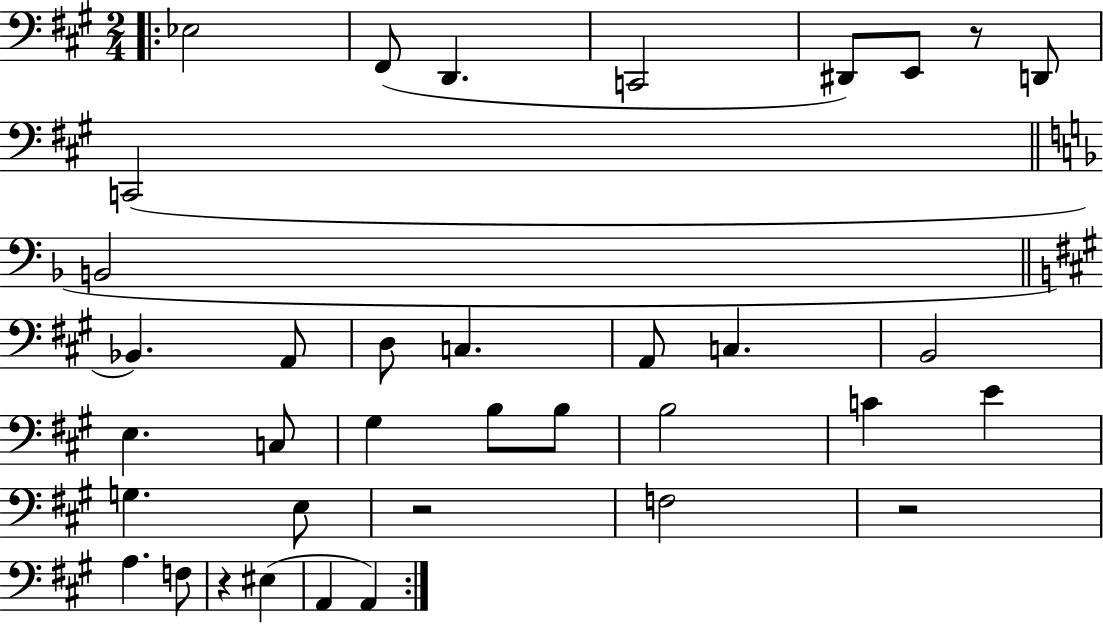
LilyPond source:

{
  \clef bass
  \numericTimeSignature
  \time 2/4
  \key a \major
  \repeat volta 2 { \bar ".|:" ees2 | fis,8( d,4. | c,2 | dis,8) e,8 r8 d,8 | \break c,2( | \bar "||" \break \key d \minor b,2 | \bar "||" \break \key a \major bes,4.) a,8 | d8 c4. | a,8 c4. | b,2 | \break e4. c8 | gis4 b8 b8 | b2 | c'4 e'4 | \break g4. e8 | r2 | f2 | r2 | \break a4. f8 | r4 eis4( | a,4 a,4) | }
}